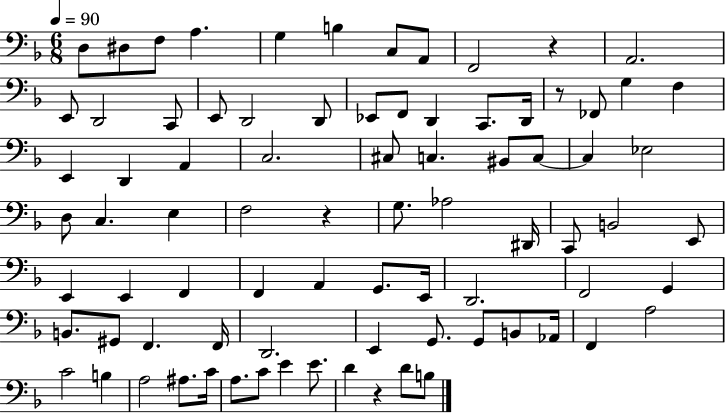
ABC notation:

X:1
T:
M:6/8
L:1/8
Q:1/4=90
K:F clef=bass
D, ^D, F, A,3 | G,2 =B,2 C, A,, | F,,4 z2 | A,,6 |
E,, D,,4 C,, | E,, D,,4 D,, | _E,, F,, D,,2 C,,3/2 D,,/2 | z _F,, G,2 =F,2 |
E,,2 D,,2 A,,2 | C,6 | ^C, =C,3 ^B,, =C,- | C,2 _E,4 |
D, C,3 E,2 | F,4 z2 | G,3/2 _A,4 ^D,,/2 | C,, =B,,4 E,, |
E,,2 E,,2 F,,2 | F,,2 A,,2 G,,3/2 E,,/2 | D,,6 | F,,4 G,,2 |
=B,,3/2 ^G,, F,,3 F,,/2 | D,,6 | E,,2 G,,3/2 G,, =B,, _A,,/2 | F,,2 A,4 |
C4 =B,2 | A,4 ^A,3/2 C/2 | A,3/2 C E2 E3/2 | D2 z2 D =B, |]